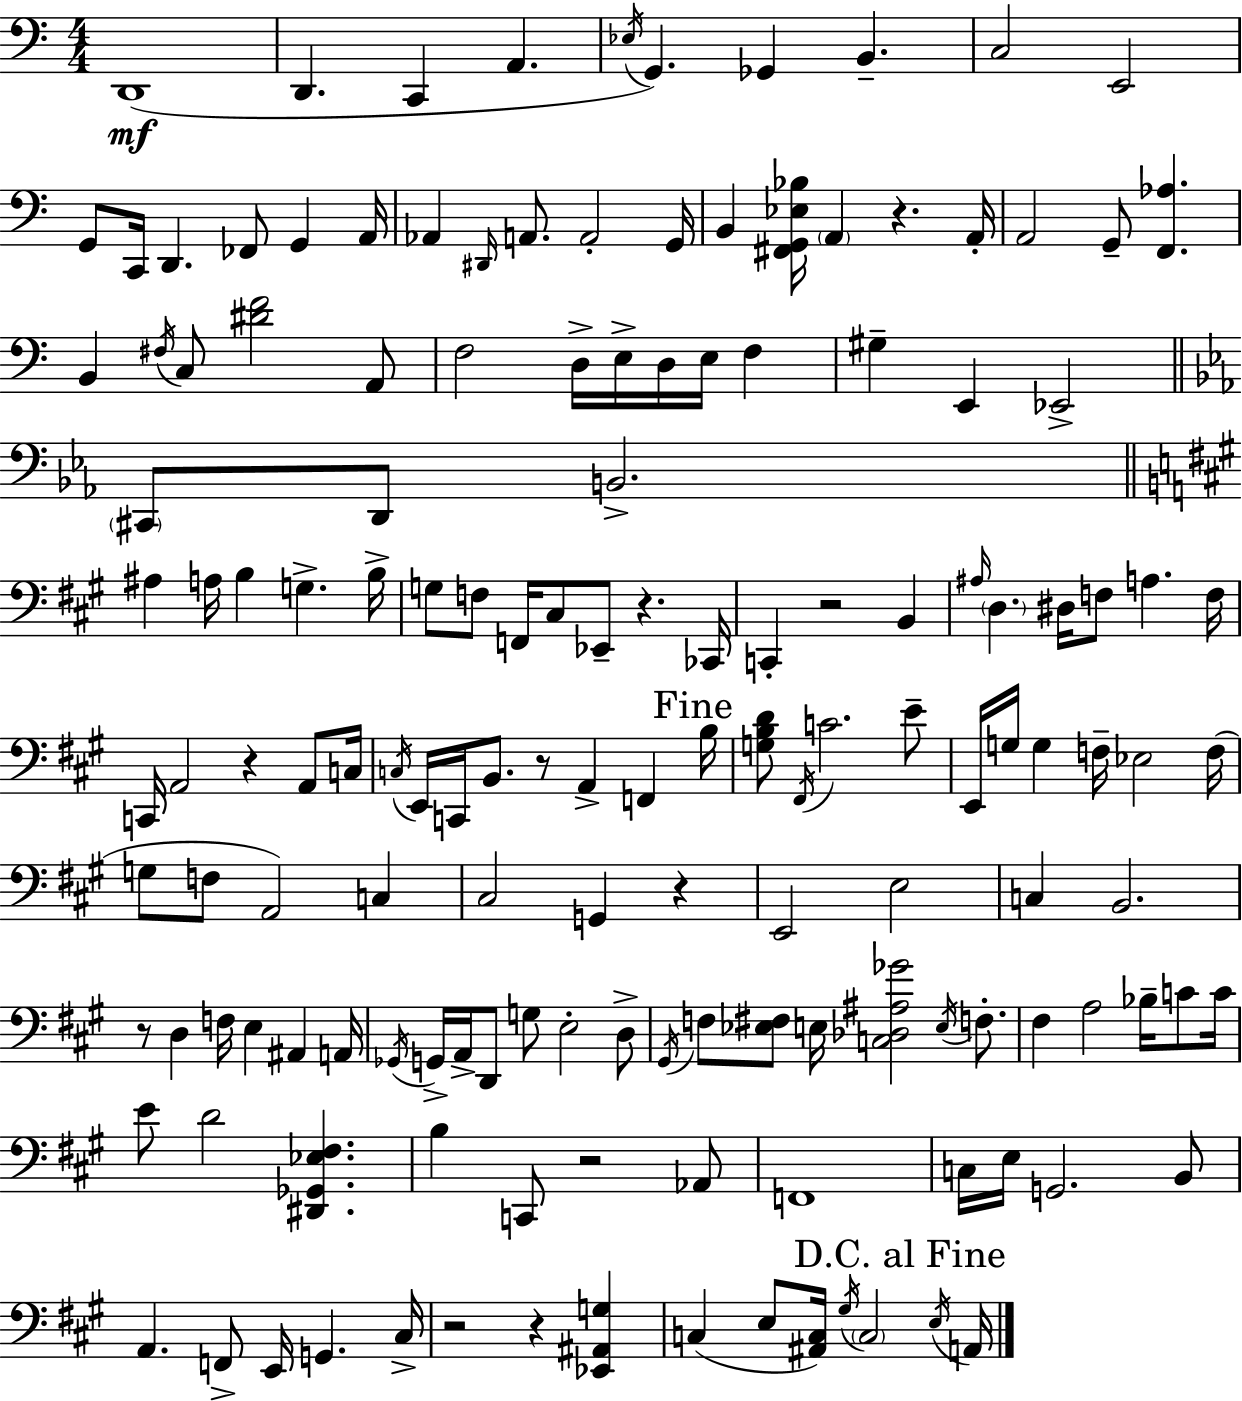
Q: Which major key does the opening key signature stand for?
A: C major